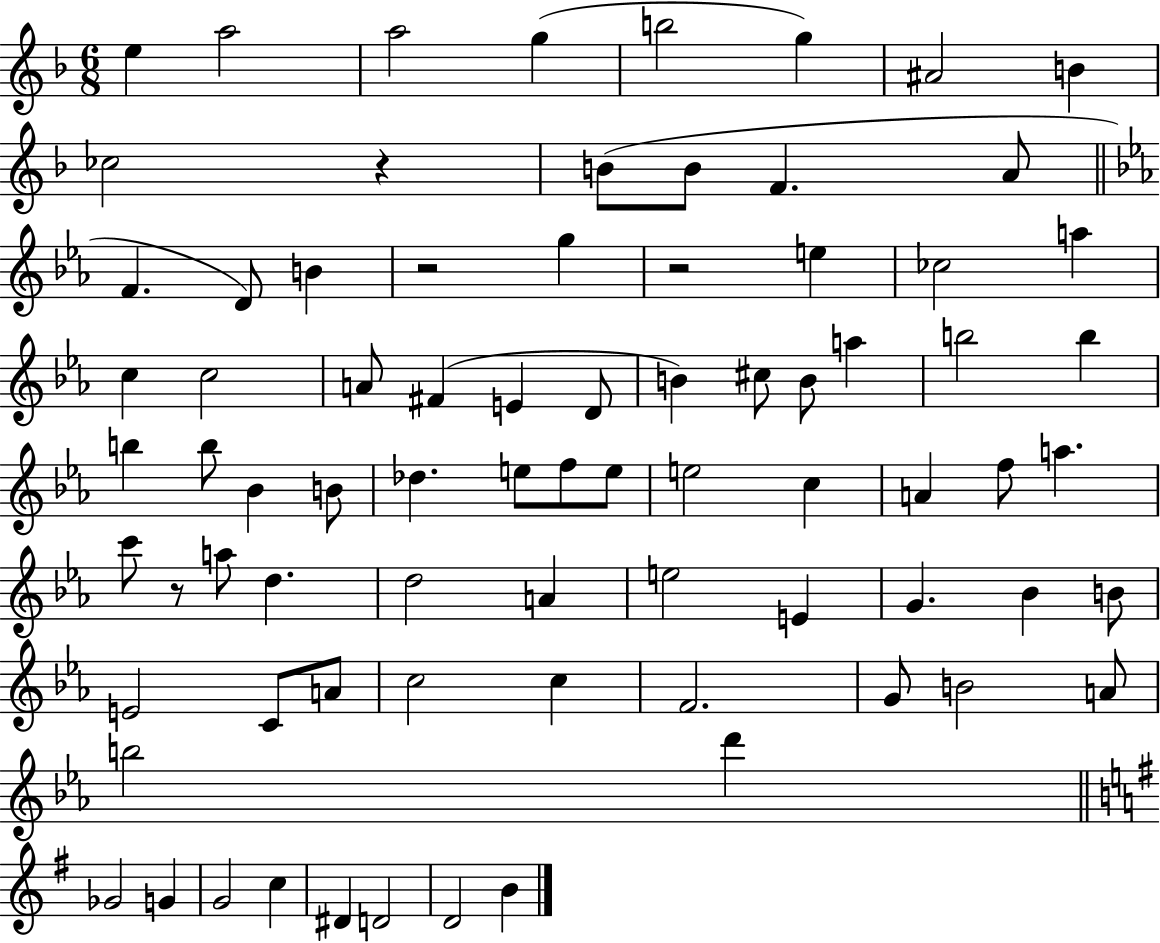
X:1
T:
M:6/8
L:1/8
K:F
e2 a4 | a4 (g2 | =b4 g2) | ^A4 =B2 |
_c4 z2 | (=B =B F3 A ||
K:Eb
F3 D) =B2 | z4 g2 | z4 =e2 | _c4 =a2 |
c2 c4 | =A (^F2 =E2 D | =B2) ^c =B =a2 | =b4 =b2 |
=b2 =b _B2 =B | _d3 =e f =e | =e4 c2 | =A2 f =a3 |
c' z =a d3 | d4 =A2 | =e4 =E2 | G3 B2 =B |
=E4 C =A | c4 c2 | F6 | G =B4 =A |
=b4 d'2 ||
K:G
_G4 =G2 | G4 c2 | ^D2 =D4 | D4 B2 |]